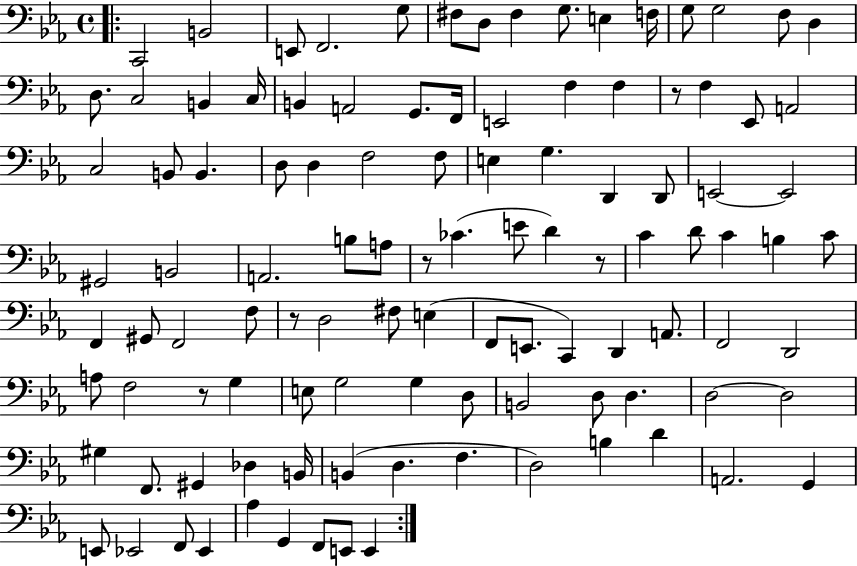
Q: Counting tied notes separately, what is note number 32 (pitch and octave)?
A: B2